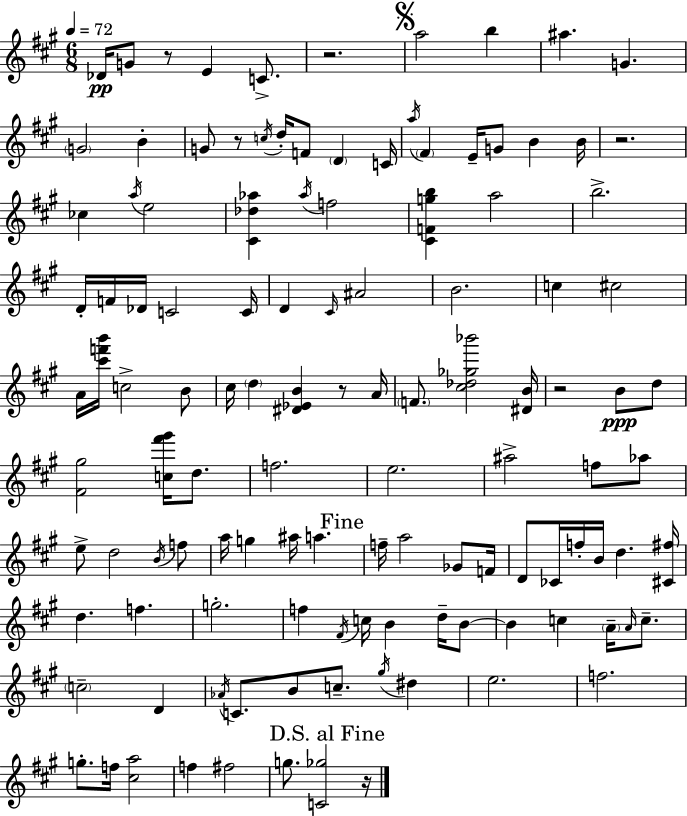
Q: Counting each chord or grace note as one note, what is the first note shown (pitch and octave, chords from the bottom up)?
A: Db4